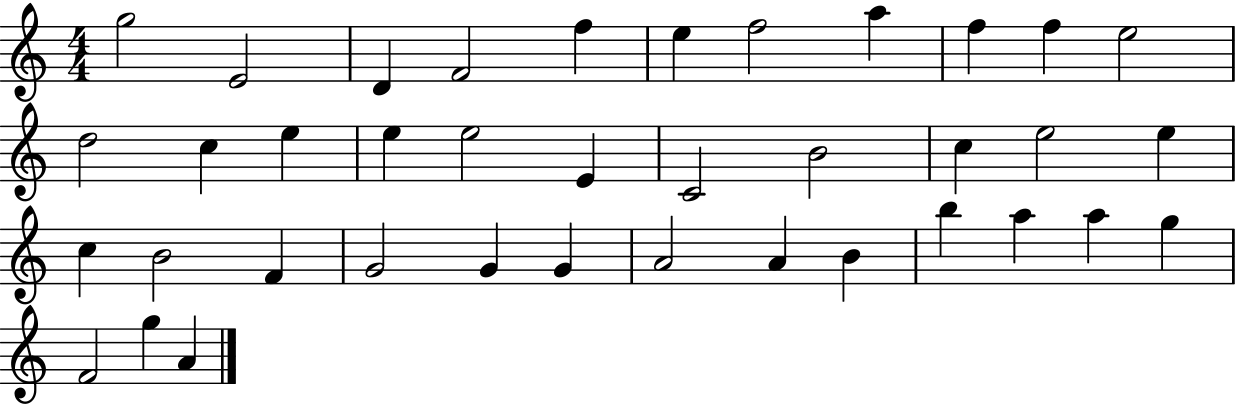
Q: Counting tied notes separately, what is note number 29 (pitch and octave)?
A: A4